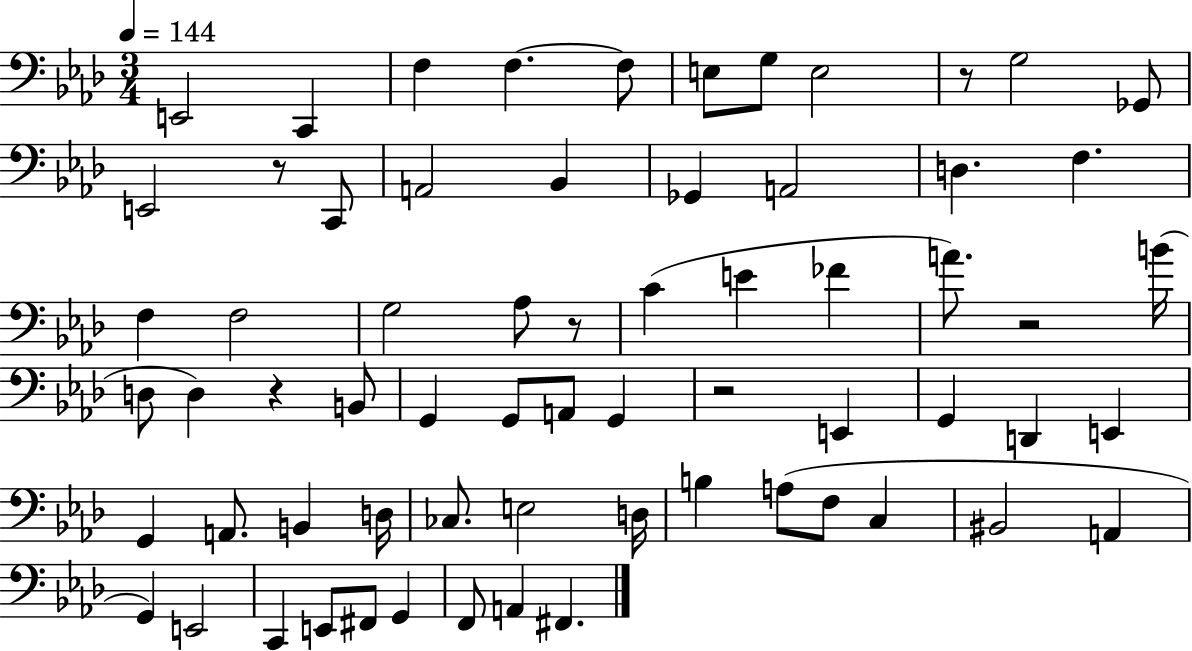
E2/h C2/q F3/q F3/q. F3/e E3/e G3/e E3/h R/e G3/h Gb2/e E2/h R/e C2/e A2/h Bb2/q Gb2/q A2/h D3/q. F3/q. F3/q F3/h G3/h Ab3/e R/e C4/q E4/q Fb4/q A4/e. R/h B4/s D3/e D3/q R/q B2/e G2/q G2/e A2/e G2/q R/h E2/q G2/q D2/q E2/q G2/q A2/e. B2/q D3/s Cb3/e. E3/h D3/s B3/q A3/e F3/e C3/q B#2/h A2/q G2/q E2/h C2/q E2/e F#2/e G2/q F2/e A2/q F#2/q.